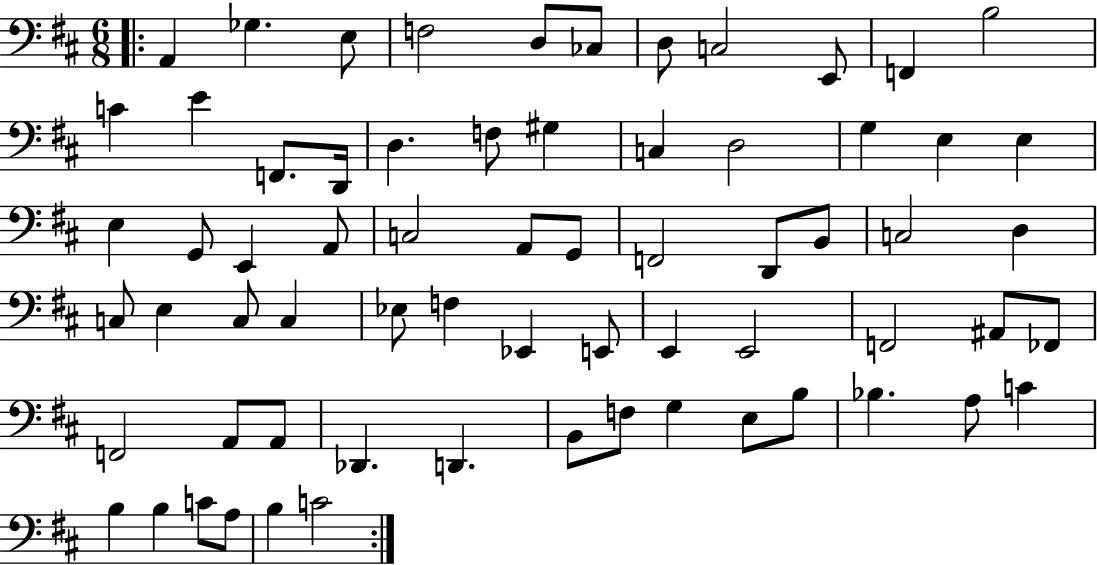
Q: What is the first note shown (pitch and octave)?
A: A2